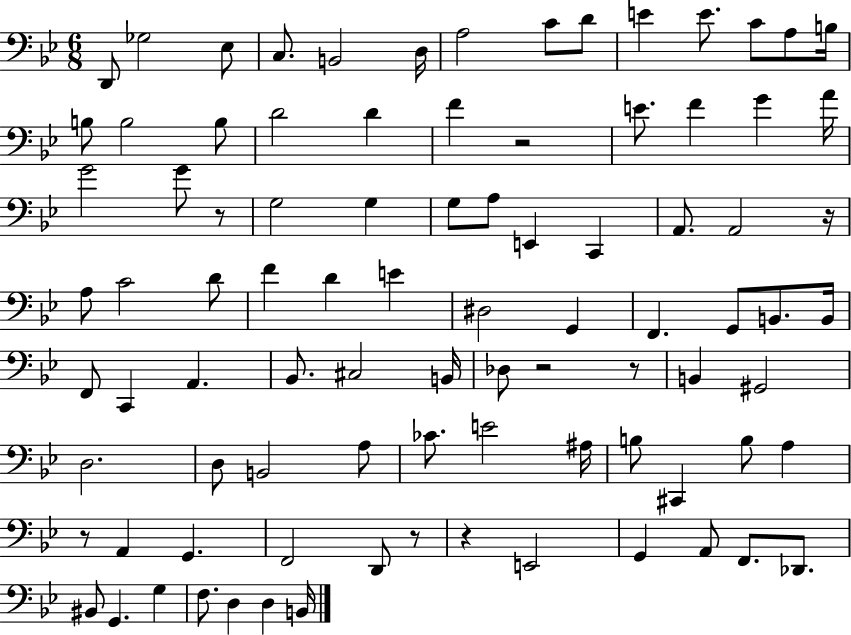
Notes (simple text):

D2/e Gb3/h Eb3/e C3/e. B2/h D3/s A3/h C4/e D4/e E4/q E4/e. C4/e A3/e B3/s B3/e B3/h B3/e D4/h D4/q F4/q R/h E4/e. F4/q G4/q A4/s G4/h G4/e R/e G3/h G3/q G3/e A3/e E2/q C2/q A2/e. A2/h R/s A3/e C4/h D4/e F4/q D4/q E4/q D#3/h G2/q F2/q. G2/e B2/e. B2/s F2/e C2/q A2/q. Bb2/e. C#3/h B2/s Db3/e R/h R/e B2/q G#2/h D3/h. D3/e B2/h A3/e Cb4/e. E4/h A#3/s B3/e C#2/q B3/e A3/q R/e A2/q G2/q. F2/h D2/e R/e R/q E2/h G2/q A2/e F2/e. Db2/e. B#2/e G2/q. G3/q F3/e. D3/q D3/q B2/s